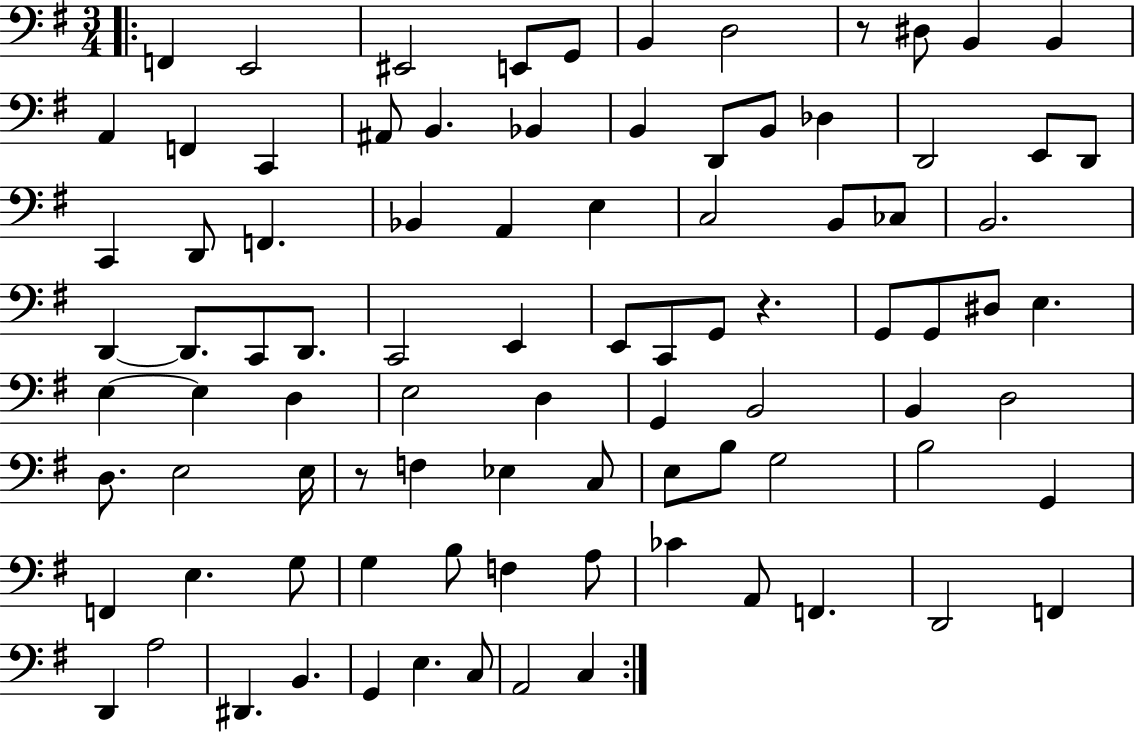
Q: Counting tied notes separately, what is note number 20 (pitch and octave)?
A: Db3